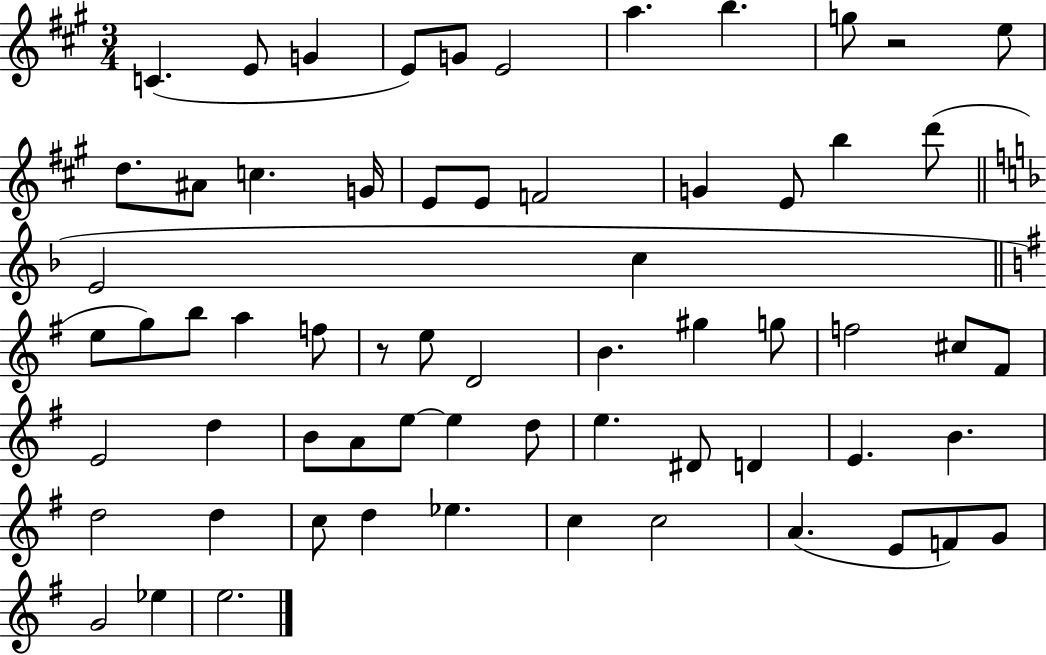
C4/q. E4/e G4/q E4/e G4/e E4/h A5/q. B5/q. G5/e R/h E5/e D5/e. A#4/e C5/q. G4/s E4/e E4/e F4/h G4/q E4/e B5/q D6/e E4/h C5/q E5/e G5/e B5/e A5/q F5/e R/e E5/e D4/h B4/q. G#5/q G5/e F5/h C#5/e F#4/e E4/h D5/q B4/e A4/e E5/e E5/q D5/e E5/q. D#4/e D4/q E4/q. B4/q. D5/h D5/q C5/e D5/q Eb5/q. C5/q C5/h A4/q. E4/e F4/e G4/e G4/h Eb5/q E5/h.